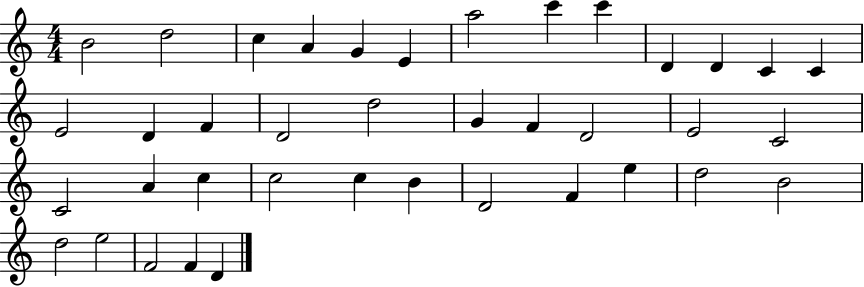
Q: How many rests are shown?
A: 0